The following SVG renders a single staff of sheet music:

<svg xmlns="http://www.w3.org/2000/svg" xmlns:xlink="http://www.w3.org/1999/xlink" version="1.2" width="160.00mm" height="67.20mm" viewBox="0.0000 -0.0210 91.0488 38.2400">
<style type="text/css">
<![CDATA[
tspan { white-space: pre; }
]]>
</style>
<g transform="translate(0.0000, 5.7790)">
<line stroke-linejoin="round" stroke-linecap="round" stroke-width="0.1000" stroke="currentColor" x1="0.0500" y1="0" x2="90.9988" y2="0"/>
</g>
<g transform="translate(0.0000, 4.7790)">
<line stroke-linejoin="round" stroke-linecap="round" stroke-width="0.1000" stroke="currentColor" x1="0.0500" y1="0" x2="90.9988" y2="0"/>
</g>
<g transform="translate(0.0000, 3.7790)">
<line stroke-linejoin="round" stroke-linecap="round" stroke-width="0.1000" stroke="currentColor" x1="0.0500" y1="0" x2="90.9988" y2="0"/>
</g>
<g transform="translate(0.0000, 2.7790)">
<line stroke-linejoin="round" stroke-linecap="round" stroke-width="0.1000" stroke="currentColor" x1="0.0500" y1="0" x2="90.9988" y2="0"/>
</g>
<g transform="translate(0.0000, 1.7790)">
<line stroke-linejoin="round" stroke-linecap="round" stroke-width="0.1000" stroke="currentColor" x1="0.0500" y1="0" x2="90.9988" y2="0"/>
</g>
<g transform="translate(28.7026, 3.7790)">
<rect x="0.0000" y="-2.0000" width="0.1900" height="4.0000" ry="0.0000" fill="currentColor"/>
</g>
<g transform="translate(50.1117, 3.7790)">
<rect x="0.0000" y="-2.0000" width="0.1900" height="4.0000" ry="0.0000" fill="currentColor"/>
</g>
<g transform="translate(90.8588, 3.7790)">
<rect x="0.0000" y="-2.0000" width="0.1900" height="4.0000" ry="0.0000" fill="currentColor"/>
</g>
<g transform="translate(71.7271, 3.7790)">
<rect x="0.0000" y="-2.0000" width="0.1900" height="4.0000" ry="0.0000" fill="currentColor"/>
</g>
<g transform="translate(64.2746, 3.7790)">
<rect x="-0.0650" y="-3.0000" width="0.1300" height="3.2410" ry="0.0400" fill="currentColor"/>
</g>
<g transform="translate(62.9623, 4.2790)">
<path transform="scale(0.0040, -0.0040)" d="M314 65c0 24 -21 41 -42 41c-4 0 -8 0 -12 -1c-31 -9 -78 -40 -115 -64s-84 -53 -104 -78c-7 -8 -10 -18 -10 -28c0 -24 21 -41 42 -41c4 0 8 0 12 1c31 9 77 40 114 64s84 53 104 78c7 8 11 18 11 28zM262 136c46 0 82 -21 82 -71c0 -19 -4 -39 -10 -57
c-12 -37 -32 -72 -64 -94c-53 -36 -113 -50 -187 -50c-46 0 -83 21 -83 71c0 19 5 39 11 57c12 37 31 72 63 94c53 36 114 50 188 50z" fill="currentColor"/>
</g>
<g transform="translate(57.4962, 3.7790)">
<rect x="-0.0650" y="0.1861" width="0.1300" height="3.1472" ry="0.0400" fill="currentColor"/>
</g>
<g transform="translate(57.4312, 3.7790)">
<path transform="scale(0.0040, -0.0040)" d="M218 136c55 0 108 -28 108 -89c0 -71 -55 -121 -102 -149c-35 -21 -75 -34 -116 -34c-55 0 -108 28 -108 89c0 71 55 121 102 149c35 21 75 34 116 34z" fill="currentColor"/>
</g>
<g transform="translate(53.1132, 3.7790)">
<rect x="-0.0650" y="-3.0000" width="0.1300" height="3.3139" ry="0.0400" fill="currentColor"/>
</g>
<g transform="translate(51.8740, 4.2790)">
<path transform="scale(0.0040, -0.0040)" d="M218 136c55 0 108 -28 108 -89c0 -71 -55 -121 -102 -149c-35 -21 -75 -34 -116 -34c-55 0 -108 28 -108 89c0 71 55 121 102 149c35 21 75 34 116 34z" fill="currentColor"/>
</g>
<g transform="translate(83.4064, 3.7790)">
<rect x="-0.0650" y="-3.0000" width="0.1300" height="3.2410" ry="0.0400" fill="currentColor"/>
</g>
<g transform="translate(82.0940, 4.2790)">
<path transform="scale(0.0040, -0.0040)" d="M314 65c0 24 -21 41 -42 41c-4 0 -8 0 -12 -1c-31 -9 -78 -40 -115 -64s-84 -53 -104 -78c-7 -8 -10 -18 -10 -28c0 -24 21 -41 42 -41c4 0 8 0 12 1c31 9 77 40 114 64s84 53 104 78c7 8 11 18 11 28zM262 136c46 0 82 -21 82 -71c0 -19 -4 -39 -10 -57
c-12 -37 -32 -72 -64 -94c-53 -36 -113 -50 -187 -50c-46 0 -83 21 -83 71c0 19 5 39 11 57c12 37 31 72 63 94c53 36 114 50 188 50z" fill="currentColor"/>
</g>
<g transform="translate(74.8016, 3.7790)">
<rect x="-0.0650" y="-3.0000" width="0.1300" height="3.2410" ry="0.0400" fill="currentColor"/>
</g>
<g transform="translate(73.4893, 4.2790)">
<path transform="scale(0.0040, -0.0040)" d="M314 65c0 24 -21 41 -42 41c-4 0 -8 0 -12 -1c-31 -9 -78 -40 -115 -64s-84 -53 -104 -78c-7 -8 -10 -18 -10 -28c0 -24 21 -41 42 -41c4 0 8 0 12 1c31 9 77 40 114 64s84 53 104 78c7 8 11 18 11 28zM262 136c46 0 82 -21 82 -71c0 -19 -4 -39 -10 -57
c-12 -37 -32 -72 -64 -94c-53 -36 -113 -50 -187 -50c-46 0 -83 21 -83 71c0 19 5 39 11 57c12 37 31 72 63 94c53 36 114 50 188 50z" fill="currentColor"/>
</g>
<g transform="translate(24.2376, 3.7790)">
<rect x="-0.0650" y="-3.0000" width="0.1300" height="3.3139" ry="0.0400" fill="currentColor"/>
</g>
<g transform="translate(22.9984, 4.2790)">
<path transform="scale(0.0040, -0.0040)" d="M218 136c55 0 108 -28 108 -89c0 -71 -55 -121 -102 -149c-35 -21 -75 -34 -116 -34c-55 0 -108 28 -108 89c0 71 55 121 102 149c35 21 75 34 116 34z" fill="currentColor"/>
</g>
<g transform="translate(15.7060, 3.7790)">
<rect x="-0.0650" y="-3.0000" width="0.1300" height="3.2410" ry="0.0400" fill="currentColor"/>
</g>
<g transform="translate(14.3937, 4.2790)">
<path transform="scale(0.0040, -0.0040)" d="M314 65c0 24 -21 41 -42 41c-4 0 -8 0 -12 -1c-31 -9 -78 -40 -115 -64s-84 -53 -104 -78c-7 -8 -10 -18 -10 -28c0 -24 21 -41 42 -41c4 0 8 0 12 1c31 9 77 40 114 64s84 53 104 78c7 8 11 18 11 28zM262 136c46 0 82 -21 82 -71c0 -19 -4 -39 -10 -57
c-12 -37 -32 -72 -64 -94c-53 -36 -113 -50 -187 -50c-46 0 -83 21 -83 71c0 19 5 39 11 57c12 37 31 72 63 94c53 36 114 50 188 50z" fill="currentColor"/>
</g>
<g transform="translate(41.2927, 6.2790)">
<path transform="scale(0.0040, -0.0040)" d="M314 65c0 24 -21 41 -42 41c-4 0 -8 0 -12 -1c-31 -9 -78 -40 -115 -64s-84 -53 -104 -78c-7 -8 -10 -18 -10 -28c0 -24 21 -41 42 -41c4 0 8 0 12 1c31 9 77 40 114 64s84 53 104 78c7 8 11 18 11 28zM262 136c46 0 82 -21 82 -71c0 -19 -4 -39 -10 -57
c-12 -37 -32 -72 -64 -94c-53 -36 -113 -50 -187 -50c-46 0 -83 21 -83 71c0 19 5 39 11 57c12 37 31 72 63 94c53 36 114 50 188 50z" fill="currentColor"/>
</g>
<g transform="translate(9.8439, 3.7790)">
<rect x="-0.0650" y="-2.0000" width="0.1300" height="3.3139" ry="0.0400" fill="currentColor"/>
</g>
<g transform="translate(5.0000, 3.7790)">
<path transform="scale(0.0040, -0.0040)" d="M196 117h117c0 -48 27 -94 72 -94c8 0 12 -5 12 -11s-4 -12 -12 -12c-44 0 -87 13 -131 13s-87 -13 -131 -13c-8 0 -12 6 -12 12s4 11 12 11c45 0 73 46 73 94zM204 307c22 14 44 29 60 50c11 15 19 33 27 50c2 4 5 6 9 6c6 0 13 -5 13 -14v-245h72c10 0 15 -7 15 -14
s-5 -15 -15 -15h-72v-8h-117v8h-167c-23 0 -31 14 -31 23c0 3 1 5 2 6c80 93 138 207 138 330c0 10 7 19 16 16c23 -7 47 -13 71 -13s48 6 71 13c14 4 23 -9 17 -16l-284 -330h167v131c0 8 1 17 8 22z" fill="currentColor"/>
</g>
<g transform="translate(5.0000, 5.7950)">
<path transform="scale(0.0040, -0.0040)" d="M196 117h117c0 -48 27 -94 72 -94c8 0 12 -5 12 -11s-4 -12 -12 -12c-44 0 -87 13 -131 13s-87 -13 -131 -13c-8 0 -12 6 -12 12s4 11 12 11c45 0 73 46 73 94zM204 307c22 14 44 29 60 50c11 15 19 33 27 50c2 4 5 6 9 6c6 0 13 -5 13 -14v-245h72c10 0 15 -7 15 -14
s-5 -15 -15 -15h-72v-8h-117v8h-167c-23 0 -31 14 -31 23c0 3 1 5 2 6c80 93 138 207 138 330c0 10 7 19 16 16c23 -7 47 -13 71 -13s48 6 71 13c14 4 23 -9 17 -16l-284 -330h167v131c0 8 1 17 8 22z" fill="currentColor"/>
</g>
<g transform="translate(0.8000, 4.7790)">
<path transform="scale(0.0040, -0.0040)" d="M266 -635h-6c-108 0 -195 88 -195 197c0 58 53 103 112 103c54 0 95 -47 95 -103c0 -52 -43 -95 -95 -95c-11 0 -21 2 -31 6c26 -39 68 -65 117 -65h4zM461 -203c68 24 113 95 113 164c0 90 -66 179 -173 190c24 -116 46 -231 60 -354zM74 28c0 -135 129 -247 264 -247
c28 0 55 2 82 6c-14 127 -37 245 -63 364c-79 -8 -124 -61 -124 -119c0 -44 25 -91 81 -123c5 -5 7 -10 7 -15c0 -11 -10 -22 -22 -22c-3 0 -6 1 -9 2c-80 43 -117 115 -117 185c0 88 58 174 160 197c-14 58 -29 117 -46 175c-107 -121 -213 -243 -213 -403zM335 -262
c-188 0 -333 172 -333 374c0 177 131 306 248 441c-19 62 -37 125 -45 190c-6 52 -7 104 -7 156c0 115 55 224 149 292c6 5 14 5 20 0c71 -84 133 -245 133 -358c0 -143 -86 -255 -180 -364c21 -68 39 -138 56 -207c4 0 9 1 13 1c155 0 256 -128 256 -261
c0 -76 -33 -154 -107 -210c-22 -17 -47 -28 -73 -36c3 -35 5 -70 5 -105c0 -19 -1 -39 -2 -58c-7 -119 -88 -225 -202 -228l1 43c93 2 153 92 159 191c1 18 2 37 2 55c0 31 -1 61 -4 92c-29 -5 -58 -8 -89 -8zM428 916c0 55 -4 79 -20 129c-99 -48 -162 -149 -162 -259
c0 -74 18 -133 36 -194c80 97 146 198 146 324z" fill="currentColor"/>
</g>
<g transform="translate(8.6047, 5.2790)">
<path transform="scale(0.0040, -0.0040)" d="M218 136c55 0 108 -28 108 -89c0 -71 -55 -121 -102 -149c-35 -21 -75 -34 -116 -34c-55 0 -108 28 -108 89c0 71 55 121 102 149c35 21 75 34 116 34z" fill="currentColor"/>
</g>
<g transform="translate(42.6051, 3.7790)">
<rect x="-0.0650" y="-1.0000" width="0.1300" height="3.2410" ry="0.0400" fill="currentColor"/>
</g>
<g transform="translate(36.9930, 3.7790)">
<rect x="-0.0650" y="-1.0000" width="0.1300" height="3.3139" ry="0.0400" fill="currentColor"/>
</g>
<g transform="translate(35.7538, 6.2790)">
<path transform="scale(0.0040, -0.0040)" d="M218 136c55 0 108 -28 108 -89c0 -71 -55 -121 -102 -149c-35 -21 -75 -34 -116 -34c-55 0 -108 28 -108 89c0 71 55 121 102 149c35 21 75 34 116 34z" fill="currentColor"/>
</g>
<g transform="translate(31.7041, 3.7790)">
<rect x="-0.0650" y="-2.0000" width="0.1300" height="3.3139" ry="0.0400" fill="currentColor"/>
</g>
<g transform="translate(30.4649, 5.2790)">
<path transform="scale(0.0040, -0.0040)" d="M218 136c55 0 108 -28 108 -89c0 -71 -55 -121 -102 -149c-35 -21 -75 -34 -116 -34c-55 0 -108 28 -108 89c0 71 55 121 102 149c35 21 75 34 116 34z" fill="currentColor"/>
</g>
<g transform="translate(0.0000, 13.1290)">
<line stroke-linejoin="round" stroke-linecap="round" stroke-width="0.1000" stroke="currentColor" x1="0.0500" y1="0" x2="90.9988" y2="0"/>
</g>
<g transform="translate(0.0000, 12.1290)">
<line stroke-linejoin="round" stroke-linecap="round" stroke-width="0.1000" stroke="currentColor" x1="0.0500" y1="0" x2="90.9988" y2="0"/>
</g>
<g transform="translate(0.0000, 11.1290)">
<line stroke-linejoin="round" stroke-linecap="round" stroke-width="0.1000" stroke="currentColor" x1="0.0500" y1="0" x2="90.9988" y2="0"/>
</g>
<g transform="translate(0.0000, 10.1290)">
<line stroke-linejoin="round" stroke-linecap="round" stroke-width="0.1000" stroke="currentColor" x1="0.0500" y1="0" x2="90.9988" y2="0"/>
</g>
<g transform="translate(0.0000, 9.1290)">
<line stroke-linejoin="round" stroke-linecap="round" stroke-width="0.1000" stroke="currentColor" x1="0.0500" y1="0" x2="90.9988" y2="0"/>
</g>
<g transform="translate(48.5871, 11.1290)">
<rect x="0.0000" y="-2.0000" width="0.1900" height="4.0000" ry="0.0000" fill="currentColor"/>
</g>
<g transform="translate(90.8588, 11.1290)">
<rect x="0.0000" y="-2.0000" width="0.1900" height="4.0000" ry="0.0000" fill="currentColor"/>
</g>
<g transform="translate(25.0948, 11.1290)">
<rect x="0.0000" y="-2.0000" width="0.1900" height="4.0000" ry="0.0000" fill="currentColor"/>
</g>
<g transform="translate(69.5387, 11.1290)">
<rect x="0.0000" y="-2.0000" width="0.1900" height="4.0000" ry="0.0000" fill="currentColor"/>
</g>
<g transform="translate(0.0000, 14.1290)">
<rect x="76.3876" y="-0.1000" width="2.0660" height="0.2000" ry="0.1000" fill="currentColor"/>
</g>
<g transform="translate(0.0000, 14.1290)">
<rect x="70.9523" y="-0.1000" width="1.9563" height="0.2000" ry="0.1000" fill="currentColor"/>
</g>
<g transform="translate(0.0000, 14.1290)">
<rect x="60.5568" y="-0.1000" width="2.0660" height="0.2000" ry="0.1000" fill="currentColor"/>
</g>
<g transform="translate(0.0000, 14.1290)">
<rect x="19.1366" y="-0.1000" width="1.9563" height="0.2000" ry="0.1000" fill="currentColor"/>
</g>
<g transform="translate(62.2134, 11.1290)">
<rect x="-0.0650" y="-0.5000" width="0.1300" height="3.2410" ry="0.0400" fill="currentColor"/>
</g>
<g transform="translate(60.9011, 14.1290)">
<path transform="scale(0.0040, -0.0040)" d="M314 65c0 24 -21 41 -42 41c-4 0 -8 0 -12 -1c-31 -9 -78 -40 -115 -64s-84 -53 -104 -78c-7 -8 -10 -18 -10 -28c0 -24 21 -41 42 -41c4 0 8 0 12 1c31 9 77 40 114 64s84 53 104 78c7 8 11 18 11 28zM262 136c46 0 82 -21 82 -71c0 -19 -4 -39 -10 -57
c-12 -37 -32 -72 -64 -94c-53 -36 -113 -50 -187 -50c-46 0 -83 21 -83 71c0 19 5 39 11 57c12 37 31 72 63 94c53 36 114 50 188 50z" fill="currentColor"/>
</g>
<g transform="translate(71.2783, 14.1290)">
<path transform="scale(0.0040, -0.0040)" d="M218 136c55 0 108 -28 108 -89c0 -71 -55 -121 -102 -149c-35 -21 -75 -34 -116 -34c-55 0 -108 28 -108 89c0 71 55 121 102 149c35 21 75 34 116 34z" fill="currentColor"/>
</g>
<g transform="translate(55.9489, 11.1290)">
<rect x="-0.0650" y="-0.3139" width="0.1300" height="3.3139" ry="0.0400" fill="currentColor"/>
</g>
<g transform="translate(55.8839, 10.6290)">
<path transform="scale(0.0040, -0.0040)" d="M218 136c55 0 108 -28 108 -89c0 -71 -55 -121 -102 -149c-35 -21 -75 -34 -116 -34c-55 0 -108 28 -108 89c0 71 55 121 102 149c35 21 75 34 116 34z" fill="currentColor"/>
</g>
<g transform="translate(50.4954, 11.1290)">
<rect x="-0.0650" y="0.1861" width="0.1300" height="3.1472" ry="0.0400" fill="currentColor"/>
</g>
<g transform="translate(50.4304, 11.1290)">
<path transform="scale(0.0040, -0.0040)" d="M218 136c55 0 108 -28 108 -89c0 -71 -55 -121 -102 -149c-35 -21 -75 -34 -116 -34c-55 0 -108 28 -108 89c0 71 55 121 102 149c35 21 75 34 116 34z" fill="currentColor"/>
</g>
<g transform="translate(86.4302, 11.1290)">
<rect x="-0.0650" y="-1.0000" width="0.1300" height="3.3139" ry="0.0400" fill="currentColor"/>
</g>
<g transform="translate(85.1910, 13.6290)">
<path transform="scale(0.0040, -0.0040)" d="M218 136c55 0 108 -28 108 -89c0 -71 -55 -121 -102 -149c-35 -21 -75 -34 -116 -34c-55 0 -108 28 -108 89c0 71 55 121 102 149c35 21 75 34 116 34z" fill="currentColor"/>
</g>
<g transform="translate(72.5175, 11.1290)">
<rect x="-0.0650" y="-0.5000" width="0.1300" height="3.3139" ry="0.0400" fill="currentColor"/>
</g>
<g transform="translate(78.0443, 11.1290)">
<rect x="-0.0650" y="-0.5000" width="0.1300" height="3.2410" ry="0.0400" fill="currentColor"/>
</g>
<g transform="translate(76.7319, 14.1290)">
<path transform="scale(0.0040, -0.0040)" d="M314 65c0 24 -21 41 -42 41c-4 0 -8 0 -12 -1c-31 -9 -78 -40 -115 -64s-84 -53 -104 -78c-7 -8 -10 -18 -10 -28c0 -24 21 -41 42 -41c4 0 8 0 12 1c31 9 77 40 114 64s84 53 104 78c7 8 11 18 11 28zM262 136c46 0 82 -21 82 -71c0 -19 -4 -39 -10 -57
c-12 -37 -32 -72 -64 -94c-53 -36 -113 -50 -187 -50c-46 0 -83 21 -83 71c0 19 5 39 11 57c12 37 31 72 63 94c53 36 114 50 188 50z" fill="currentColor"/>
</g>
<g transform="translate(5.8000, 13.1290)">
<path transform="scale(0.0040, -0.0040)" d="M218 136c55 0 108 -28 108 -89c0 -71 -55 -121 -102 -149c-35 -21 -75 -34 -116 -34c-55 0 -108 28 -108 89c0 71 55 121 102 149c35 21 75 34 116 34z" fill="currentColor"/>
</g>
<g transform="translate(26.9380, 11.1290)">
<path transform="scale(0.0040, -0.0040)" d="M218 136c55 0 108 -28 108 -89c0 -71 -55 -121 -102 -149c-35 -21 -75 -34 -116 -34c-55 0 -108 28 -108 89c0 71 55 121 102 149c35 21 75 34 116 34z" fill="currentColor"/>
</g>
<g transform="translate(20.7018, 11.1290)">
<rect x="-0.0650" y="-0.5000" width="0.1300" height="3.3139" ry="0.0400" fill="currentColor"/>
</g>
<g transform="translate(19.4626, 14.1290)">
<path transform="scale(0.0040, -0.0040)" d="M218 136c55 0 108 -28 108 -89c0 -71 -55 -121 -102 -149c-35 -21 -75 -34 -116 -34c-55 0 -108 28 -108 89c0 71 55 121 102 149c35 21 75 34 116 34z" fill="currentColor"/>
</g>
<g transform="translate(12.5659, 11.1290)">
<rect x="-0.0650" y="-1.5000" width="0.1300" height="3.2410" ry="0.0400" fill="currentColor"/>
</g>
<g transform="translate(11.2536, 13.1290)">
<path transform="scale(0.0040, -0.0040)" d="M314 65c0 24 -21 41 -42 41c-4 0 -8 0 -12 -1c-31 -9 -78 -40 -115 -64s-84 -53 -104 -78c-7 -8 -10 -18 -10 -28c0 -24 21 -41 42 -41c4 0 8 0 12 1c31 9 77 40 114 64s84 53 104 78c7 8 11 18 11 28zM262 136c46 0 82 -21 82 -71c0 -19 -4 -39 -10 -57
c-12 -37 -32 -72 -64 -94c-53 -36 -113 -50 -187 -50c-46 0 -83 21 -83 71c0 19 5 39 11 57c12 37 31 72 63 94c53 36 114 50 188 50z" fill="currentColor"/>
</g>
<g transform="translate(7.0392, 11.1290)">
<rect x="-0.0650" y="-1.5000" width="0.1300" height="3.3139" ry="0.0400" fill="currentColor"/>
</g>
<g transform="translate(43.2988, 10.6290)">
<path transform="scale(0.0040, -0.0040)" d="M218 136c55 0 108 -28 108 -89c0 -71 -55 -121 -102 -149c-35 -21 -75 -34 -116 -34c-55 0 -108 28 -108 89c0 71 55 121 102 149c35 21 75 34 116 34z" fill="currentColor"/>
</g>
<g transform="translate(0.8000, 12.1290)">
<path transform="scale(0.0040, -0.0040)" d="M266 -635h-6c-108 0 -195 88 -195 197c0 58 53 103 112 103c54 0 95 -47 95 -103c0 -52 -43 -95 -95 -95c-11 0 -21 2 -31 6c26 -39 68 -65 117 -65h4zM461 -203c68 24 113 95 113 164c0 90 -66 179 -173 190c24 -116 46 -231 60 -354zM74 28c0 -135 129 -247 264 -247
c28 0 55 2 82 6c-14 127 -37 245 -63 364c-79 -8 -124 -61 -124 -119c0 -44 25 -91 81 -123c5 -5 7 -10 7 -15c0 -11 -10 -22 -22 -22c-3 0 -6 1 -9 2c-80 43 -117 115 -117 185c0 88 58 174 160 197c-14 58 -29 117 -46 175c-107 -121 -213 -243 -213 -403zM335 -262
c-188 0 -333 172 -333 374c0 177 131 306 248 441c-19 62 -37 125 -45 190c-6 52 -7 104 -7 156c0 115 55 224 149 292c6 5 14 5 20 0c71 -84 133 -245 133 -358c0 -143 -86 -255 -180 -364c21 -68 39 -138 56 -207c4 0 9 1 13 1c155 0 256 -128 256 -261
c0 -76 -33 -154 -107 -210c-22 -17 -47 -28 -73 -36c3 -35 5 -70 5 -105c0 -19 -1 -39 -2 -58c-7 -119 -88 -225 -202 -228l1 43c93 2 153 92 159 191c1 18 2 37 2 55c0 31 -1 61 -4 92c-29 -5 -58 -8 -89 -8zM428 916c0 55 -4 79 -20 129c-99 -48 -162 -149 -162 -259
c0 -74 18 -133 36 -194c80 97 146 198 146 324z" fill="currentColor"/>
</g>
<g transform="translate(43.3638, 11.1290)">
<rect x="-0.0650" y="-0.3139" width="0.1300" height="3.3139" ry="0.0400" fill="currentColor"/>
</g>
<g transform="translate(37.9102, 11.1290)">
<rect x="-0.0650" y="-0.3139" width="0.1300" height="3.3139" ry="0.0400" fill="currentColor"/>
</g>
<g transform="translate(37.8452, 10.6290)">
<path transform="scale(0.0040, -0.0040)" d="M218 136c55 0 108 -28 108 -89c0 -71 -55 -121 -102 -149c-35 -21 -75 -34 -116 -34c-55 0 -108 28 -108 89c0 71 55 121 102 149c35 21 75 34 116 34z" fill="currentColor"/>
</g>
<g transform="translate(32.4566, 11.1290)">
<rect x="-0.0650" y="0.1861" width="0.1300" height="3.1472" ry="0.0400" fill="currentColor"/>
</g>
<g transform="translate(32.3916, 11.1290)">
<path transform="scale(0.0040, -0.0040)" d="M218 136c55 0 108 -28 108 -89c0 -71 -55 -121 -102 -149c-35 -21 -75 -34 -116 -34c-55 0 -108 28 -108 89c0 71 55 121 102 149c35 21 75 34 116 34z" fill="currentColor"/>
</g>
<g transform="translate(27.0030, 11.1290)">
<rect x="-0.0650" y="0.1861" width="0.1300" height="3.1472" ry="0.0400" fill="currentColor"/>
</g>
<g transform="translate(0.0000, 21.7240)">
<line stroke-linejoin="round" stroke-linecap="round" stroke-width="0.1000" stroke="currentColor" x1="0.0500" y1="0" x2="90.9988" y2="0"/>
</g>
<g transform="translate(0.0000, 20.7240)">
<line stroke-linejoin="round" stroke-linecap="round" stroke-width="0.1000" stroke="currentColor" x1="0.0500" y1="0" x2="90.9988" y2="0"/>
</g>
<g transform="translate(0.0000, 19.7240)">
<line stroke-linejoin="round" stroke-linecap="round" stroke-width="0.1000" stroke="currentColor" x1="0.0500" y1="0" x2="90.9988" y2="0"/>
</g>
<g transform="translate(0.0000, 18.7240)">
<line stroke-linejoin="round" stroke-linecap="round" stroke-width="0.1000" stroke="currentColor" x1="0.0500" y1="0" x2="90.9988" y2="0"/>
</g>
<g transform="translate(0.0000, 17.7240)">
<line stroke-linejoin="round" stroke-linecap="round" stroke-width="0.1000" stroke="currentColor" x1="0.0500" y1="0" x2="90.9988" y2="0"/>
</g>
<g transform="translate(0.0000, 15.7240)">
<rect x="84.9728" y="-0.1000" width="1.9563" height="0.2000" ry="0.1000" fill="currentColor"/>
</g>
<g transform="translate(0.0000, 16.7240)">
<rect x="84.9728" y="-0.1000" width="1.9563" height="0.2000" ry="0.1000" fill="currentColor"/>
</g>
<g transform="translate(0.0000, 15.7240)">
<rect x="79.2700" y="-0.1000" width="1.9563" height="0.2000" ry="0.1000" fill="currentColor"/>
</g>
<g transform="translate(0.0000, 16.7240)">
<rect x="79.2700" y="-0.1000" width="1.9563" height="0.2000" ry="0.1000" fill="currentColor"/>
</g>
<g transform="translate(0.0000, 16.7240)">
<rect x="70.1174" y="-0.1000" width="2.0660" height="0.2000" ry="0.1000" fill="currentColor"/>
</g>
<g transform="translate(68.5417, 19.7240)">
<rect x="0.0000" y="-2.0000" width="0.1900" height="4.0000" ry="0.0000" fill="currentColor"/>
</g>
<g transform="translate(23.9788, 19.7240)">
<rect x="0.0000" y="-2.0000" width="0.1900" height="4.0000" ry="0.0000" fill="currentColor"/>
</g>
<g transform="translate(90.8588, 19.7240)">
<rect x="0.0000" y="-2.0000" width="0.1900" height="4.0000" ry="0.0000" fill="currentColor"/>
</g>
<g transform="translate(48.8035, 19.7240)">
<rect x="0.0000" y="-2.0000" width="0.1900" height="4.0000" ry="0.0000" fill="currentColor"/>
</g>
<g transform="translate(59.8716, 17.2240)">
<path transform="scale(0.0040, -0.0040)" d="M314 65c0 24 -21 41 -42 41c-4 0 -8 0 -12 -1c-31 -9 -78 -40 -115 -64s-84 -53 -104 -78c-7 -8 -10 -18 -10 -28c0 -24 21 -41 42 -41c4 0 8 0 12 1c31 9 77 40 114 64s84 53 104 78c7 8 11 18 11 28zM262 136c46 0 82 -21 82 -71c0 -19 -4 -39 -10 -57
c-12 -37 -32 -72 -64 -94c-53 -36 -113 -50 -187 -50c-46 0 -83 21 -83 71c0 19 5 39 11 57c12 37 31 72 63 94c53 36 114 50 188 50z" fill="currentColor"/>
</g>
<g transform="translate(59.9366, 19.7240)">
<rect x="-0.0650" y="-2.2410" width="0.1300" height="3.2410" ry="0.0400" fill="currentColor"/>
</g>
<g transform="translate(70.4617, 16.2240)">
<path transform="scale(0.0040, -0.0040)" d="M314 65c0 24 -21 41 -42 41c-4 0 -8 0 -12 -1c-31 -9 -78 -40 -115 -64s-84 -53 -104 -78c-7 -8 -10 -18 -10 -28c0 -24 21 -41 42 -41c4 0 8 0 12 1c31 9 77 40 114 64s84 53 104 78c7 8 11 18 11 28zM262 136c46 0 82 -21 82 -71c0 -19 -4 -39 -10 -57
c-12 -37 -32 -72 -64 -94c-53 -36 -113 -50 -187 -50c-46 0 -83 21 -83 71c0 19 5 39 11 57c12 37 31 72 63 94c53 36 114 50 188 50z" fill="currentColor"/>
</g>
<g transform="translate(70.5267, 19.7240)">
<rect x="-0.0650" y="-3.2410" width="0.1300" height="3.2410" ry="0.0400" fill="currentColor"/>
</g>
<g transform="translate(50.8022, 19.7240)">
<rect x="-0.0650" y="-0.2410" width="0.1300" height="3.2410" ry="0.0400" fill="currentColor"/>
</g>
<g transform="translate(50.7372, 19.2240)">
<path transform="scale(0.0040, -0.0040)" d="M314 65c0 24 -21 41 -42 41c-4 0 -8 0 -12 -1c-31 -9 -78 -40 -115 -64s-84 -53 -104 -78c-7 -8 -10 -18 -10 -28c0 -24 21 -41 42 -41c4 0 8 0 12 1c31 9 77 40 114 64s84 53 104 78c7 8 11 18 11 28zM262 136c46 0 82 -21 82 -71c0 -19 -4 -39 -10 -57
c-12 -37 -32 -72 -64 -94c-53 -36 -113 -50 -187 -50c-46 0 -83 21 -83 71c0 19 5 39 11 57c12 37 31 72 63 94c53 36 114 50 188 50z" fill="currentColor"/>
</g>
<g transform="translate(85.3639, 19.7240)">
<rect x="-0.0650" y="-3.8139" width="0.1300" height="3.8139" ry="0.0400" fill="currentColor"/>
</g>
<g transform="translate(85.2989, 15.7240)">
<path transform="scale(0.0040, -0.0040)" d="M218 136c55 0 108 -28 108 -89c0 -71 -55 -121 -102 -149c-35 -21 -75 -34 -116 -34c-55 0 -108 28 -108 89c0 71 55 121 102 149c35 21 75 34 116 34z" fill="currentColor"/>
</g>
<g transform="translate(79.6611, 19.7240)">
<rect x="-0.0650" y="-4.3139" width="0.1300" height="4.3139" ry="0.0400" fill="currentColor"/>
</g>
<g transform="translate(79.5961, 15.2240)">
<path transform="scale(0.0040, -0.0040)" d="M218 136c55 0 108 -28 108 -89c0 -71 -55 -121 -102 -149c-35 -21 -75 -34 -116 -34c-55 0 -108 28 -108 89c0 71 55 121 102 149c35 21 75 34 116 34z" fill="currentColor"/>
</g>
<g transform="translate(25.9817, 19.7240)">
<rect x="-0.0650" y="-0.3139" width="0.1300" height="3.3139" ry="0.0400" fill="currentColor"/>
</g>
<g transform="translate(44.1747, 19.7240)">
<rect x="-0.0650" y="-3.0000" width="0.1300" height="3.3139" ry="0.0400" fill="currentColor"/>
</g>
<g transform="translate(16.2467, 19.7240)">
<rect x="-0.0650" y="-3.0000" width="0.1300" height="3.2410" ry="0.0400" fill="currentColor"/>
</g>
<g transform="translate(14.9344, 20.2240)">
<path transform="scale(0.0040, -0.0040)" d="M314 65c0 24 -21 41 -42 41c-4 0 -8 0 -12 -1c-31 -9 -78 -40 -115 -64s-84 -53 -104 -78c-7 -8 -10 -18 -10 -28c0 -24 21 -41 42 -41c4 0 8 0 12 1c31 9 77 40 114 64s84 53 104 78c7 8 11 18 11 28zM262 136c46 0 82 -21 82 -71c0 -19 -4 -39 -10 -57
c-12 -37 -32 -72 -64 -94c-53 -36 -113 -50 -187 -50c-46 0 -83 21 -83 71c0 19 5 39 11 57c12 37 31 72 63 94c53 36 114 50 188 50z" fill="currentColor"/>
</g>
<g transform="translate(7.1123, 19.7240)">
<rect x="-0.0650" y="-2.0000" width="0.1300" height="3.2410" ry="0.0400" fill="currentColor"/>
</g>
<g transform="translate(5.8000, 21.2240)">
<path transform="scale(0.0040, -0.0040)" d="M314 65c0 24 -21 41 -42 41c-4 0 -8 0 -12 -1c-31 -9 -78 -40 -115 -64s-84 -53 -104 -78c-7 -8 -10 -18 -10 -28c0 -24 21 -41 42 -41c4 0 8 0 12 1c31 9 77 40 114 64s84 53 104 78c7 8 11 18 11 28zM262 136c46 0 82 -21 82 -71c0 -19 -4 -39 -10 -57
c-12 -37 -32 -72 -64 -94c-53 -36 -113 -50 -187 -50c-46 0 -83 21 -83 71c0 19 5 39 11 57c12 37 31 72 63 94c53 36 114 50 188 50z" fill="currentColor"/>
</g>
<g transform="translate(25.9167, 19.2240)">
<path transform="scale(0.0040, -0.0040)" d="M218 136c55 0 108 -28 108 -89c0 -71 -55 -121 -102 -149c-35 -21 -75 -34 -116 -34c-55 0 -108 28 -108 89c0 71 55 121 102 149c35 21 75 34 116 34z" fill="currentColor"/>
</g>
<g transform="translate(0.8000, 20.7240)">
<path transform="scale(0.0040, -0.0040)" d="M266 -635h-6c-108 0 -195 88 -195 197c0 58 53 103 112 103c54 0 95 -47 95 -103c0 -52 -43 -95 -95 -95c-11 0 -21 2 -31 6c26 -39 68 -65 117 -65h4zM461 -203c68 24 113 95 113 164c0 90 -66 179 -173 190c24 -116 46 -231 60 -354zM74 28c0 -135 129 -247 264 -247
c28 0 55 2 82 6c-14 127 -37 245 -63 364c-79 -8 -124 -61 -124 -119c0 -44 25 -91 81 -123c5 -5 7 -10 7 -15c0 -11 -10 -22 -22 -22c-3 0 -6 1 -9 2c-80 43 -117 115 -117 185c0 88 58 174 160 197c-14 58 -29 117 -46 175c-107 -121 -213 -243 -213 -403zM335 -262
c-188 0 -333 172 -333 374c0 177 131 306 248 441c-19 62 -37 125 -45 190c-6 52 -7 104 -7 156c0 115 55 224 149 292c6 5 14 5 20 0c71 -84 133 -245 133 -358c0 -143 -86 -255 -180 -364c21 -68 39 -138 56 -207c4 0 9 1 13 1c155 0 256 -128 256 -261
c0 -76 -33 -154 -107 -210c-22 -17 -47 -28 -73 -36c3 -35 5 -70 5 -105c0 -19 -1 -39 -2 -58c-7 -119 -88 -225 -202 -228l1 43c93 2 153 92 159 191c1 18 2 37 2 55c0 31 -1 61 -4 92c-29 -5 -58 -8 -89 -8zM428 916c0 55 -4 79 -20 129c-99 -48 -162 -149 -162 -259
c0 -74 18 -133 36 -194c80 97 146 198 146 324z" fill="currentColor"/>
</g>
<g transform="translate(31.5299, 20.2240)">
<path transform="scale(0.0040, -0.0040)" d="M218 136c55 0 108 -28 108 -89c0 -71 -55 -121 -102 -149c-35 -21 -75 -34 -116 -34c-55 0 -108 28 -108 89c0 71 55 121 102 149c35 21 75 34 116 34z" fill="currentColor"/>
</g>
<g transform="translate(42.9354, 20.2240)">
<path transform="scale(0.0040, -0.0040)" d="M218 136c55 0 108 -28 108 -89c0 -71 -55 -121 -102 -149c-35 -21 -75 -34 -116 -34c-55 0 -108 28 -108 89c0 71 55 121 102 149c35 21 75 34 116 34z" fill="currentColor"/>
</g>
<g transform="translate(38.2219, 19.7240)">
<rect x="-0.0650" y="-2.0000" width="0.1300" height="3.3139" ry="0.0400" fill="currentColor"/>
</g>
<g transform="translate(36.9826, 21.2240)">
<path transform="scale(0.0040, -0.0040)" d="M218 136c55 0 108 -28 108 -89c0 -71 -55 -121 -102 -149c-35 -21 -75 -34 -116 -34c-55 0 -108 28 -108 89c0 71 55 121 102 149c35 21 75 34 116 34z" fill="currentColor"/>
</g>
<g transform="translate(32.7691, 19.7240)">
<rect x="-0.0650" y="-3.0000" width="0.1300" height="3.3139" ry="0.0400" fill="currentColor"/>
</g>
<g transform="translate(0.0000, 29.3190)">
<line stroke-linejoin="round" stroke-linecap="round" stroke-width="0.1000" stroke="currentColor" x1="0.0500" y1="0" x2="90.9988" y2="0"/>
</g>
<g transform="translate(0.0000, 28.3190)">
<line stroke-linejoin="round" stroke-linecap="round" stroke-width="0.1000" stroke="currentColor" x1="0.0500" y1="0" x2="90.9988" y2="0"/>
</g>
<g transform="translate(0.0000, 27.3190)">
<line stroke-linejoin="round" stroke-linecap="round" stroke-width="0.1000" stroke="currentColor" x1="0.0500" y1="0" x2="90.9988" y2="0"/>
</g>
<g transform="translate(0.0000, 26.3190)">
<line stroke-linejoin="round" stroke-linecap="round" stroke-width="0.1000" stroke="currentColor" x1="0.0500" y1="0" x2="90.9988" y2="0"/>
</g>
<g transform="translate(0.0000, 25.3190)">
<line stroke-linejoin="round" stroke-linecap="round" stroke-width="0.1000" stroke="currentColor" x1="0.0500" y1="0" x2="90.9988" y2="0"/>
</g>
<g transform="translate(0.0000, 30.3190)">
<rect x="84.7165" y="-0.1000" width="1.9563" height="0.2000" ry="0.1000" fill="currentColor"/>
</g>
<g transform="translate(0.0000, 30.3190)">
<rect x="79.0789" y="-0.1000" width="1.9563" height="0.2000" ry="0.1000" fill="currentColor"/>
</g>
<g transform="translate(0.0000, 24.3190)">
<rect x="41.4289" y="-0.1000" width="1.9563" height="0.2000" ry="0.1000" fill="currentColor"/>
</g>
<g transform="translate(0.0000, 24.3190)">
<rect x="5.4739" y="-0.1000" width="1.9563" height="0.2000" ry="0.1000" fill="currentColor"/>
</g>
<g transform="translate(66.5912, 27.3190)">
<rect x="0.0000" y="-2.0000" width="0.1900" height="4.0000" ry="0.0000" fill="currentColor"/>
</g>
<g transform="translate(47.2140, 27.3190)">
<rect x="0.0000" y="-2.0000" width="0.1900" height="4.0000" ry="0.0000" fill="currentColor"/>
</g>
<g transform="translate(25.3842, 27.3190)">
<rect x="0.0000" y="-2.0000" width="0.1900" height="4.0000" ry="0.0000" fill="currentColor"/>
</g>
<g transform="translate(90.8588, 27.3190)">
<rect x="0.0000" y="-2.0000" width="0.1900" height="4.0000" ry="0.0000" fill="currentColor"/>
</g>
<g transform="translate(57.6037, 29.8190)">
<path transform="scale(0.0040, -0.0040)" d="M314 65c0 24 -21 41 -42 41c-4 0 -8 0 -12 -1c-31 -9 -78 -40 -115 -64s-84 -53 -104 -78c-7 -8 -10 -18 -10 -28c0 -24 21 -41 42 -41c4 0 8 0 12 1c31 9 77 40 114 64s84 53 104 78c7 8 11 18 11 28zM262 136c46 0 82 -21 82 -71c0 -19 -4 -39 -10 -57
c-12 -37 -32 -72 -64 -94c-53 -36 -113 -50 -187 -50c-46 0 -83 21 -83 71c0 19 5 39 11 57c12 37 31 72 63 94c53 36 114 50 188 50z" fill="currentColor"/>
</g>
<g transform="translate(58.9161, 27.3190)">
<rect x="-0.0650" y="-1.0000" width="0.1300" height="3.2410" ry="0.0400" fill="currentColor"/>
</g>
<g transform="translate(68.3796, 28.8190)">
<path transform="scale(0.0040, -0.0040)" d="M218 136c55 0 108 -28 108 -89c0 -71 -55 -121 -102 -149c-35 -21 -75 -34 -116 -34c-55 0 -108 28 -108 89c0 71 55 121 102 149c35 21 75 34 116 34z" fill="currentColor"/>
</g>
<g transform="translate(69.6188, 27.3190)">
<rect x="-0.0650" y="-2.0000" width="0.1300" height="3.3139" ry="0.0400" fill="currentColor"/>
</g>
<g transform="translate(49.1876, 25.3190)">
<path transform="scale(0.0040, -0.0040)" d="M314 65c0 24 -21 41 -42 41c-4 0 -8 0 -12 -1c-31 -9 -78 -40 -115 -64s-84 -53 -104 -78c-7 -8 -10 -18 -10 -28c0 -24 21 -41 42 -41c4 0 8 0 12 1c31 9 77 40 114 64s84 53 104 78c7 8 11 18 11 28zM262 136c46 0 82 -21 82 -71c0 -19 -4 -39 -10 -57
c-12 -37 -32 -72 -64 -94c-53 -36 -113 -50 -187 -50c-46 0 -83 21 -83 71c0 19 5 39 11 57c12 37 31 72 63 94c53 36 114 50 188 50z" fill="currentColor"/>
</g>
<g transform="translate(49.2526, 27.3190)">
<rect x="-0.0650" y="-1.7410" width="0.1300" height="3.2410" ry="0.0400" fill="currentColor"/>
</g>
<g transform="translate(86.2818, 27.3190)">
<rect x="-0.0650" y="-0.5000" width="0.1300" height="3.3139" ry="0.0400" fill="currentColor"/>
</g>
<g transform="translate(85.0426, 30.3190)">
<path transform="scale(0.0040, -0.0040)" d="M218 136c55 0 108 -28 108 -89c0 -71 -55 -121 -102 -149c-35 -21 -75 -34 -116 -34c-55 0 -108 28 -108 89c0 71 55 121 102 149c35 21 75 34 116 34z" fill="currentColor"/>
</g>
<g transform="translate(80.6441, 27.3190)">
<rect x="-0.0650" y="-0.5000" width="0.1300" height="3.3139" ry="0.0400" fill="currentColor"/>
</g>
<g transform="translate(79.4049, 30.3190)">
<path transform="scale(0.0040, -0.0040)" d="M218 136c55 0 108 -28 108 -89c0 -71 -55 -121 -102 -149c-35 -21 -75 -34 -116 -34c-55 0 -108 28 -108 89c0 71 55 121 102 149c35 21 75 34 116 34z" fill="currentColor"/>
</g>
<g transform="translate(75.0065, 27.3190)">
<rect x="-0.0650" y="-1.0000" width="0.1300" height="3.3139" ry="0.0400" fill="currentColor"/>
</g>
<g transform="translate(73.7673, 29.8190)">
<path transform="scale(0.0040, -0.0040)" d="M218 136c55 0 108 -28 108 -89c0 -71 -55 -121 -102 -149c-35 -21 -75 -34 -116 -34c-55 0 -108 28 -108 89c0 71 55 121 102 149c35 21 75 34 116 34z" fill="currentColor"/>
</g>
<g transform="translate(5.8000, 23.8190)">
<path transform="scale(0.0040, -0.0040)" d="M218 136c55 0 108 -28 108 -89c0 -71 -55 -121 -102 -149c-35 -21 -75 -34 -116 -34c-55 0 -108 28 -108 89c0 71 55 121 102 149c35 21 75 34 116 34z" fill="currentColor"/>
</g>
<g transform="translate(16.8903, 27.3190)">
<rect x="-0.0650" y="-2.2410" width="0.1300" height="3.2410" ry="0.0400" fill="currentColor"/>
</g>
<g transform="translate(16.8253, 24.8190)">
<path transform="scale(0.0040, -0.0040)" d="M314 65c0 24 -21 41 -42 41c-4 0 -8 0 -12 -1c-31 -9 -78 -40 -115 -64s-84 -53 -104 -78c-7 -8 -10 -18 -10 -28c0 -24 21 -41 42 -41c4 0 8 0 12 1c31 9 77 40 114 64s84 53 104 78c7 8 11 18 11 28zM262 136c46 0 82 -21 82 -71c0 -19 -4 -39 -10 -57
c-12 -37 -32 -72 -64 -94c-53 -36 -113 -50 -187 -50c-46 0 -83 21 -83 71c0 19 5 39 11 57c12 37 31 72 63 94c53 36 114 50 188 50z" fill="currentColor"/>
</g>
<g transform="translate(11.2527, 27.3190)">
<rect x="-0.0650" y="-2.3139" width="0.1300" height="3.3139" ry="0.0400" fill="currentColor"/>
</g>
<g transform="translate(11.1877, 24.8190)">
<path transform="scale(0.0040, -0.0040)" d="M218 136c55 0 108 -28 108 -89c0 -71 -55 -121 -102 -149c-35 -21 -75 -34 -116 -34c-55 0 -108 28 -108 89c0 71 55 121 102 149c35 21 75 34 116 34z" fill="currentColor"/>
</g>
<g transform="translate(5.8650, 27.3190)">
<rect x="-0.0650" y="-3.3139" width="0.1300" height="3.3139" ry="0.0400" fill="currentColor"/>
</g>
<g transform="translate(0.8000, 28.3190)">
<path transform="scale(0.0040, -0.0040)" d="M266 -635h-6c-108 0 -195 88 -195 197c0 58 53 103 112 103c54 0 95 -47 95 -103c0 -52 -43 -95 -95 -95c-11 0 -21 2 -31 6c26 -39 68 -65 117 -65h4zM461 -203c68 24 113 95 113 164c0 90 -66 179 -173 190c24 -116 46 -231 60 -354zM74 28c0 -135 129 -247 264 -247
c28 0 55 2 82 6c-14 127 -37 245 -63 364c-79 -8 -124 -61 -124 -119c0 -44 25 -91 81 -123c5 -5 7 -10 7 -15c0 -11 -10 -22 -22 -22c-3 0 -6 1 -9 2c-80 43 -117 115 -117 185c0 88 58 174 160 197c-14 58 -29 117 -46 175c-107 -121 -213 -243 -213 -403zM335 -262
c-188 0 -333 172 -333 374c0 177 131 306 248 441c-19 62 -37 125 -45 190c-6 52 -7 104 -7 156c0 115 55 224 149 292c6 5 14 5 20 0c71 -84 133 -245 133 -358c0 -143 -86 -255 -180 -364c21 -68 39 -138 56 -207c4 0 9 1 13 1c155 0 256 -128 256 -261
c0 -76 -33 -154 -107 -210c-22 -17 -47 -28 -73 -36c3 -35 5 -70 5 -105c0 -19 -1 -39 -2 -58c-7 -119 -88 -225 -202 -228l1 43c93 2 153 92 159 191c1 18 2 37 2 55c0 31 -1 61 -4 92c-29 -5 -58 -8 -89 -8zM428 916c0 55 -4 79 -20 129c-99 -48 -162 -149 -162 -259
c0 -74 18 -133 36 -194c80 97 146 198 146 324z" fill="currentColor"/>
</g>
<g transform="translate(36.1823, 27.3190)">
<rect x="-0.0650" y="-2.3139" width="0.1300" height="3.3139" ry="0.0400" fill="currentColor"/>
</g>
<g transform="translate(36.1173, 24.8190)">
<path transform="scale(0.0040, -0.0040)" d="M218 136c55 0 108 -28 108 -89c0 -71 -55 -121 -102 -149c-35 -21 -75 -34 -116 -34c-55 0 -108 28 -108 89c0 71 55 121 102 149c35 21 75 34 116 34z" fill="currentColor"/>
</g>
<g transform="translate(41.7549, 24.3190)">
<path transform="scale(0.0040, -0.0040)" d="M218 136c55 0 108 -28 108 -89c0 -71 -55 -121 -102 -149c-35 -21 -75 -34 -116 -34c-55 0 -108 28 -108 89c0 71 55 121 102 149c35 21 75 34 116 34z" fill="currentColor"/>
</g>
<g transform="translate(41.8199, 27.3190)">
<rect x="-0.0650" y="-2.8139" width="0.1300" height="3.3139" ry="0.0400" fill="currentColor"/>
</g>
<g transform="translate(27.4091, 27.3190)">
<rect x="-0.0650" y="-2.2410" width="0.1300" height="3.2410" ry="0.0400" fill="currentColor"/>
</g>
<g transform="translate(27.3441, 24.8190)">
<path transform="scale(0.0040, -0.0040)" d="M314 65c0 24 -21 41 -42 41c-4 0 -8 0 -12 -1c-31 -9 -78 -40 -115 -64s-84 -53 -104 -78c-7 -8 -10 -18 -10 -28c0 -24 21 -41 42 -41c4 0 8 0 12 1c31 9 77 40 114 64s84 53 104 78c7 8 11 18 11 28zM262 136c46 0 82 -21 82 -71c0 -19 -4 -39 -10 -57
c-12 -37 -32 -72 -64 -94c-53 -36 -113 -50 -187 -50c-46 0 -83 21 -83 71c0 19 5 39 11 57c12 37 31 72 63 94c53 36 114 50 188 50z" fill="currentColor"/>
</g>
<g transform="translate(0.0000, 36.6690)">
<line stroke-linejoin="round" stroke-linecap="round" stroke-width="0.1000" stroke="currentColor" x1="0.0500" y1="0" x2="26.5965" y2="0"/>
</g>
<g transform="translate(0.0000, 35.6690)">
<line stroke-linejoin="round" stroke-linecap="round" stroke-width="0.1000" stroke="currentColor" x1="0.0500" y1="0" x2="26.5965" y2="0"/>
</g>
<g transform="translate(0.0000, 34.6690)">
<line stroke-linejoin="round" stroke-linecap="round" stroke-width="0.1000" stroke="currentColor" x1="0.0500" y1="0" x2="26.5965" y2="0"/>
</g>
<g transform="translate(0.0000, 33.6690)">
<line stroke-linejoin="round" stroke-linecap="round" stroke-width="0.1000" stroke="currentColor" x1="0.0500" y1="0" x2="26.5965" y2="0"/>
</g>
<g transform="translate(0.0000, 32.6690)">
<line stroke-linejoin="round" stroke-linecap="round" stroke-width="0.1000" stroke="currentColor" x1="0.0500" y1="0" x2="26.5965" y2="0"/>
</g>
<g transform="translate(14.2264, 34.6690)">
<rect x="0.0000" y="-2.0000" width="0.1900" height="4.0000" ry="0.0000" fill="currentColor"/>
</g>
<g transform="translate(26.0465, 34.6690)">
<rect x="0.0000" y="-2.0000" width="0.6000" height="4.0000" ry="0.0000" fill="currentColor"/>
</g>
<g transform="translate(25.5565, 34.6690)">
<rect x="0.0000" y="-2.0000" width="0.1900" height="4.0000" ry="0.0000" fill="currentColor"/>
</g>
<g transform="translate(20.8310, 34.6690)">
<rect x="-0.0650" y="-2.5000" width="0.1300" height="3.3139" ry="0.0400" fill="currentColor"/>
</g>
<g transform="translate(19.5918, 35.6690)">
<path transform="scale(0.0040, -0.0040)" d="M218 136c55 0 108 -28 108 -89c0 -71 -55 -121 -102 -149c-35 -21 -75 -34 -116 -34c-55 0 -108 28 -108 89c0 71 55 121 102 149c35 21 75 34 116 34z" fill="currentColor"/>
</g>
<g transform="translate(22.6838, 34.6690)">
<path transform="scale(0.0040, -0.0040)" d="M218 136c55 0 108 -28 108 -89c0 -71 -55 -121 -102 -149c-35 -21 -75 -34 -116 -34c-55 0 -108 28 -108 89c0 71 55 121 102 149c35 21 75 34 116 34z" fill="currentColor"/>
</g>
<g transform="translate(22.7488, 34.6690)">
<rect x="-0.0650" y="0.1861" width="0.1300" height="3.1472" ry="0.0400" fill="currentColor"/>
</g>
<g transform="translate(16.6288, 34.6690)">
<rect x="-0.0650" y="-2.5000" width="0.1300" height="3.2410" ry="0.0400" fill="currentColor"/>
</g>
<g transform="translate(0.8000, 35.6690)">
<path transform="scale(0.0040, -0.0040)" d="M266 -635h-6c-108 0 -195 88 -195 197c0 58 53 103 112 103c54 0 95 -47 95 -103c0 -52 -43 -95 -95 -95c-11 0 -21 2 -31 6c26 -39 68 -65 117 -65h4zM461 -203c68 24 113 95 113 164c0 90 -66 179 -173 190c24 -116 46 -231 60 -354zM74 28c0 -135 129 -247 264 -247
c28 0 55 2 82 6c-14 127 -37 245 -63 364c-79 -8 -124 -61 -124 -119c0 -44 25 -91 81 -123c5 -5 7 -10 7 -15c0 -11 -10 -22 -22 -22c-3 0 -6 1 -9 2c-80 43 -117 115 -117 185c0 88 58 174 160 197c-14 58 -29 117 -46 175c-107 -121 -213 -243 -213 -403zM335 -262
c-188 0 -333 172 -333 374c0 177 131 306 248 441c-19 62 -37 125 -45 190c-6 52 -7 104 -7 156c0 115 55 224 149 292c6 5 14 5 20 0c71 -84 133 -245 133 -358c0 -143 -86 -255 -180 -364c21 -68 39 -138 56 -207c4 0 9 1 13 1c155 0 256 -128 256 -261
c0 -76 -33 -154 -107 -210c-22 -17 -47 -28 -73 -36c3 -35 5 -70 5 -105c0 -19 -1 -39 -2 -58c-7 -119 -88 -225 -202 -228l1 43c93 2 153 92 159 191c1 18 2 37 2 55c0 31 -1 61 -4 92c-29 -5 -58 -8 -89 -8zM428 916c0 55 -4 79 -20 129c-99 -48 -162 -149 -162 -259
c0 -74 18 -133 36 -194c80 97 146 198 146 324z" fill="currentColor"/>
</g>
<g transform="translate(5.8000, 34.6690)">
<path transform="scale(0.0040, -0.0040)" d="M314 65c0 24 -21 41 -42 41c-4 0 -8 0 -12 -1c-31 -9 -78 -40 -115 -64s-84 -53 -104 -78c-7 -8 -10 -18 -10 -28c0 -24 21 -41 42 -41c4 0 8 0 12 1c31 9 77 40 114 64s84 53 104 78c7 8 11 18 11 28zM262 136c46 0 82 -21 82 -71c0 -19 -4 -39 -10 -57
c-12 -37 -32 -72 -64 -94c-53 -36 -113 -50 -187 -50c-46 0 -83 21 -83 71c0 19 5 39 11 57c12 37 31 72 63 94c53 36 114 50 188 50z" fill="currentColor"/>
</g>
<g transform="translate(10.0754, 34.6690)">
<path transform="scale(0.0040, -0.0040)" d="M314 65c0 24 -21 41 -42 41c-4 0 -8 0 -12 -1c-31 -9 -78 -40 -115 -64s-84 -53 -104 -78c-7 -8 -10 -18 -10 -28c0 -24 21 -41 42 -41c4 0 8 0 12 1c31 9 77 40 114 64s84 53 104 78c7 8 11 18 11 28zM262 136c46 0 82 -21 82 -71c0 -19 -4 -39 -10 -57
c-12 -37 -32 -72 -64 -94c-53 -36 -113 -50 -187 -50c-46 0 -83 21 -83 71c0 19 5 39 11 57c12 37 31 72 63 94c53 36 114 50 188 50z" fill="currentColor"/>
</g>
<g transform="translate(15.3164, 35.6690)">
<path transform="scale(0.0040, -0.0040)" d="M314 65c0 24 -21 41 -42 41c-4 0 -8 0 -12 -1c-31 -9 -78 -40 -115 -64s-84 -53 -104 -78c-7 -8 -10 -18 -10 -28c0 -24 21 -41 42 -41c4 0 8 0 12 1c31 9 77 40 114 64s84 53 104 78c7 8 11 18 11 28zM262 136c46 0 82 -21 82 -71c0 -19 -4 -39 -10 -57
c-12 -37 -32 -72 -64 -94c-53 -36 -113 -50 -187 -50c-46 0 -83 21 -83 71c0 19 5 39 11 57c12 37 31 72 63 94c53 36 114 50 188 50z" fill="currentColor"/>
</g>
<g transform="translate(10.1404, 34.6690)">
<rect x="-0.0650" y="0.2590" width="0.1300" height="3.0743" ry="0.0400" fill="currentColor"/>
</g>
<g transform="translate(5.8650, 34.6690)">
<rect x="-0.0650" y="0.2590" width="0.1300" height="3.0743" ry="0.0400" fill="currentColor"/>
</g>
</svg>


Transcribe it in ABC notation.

X:1
T:
M:4/4
L:1/8
K:C
F2 A4 A2 | F2 D2 D4 | A2 B2 A4 | A4 A4 |
E2 E4 C2 | B2 B2 c2 c2 | B2 c2 C4 | C2 C4 D2 |
F4 A4 | c2 A2 F2 A2 | c4 g4 | b4 d'2 c'2 |
b2 g2 g4 | g4 g2 a2 | f4 D4 | F2 D2 C2 C2 |
B4 B4 | G4 G2 B2 |]